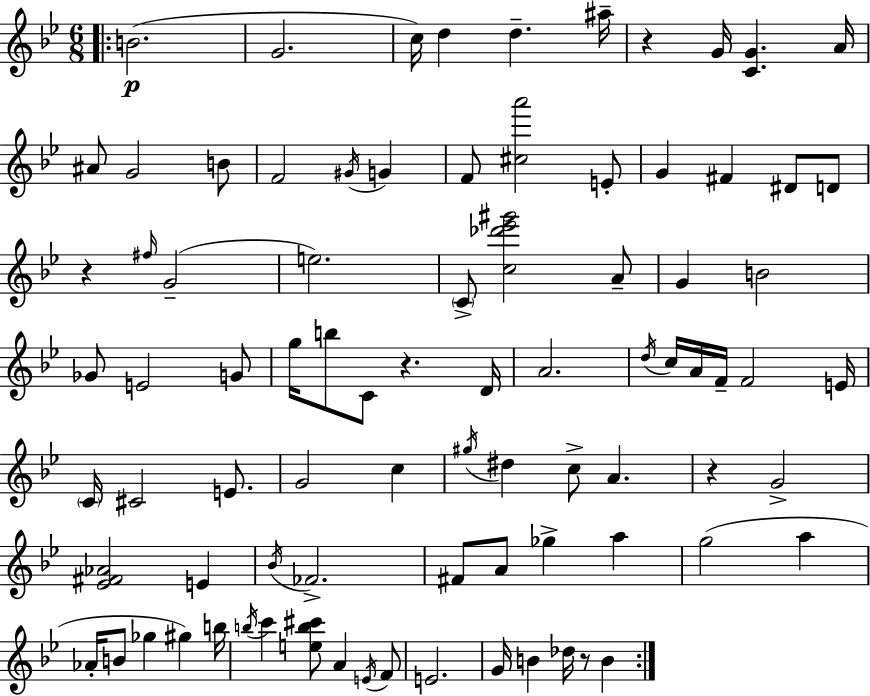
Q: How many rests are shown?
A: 5